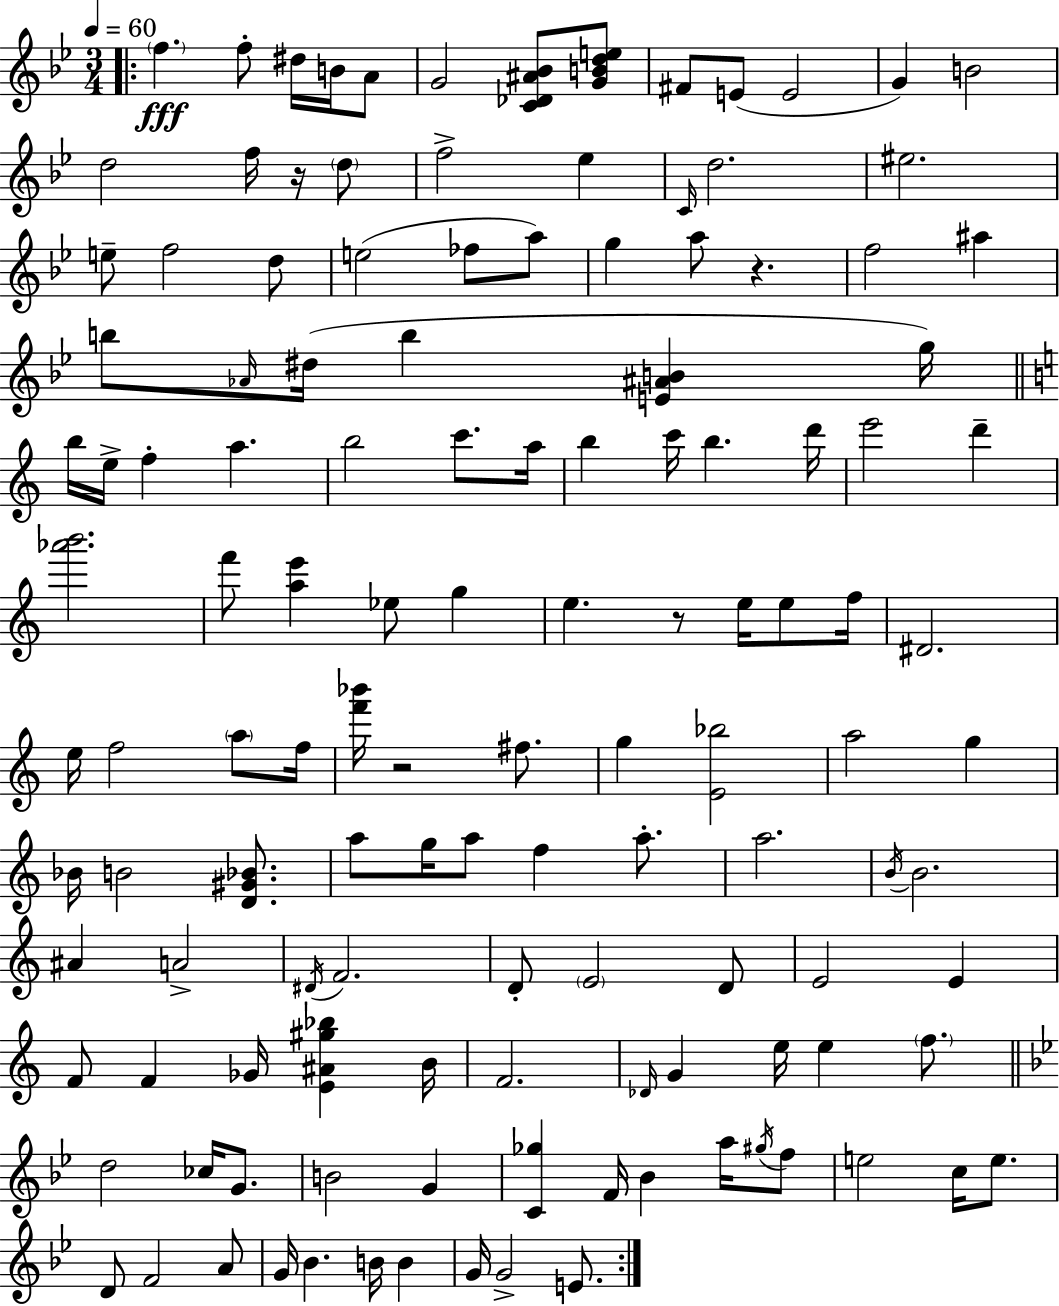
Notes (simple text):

F5/q. F5/e D#5/s B4/s A4/e G4/h [C4,Db4,A#4,Bb4]/e [G4,B4,D5,E5]/e F#4/e E4/e E4/h G4/q B4/h D5/h F5/s R/s D5/e F5/h Eb5/q {C4/s} D5/h. E#5/h. E5/e F5/h D5/e E5/h Fb5/e A5/e G5/q A5/e R/q. F5/h A#5/q B5/e {Ab4/s} D#5/s B5/q [E4,A#4,B4]/q G5/s B5/s E5/s F5/q A5/q. B5/h C6/e. A5/s B5/q C6/s B5/q. D6/s E6/h D6/q [Ab6,B6]/h. F6/e [A5,E6]/q Eb5/e G5/q E5/q. R/e E5/s E5/e F5/s D#4/h. E5/s F5/h A5/e F5/s [F6,Bb6]/s R/h F#5/e. G5/q [E4,Bb5]/h A5/h G5/q Bb4/s B4/h [D4,G#4,Bb4]/e. A5/e G5/s A5/e F5/q A5/e. A5/h. {B4/s} B4/h. A#4/q A4/h {D#4/s} F4/h. D4/e E4/h D4/e E4/h E4/q F4/e F4/q Gb4/s [E4,A#4,G#5,Bb5]/q B4/s F4/h. {Db4/s} G4/q E5/s E5/q F5/e. D5/h Cb5/s G4/e. B4/h G4/q [C4,Gb5]/q F4/s Bb4/q A5/s {G#5/s} F5/e E5/h C5/s E5/e. D4/e F4/h A4/e G4/s Bb4/q. B4/s B4/q G4/s G4/h E4/e.